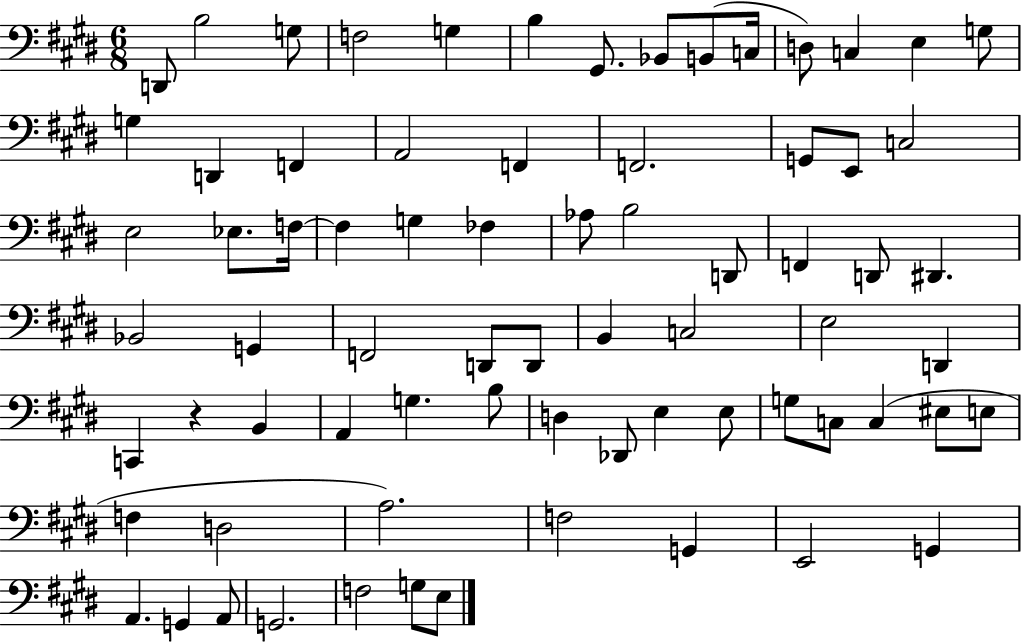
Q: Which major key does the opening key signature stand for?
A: E major